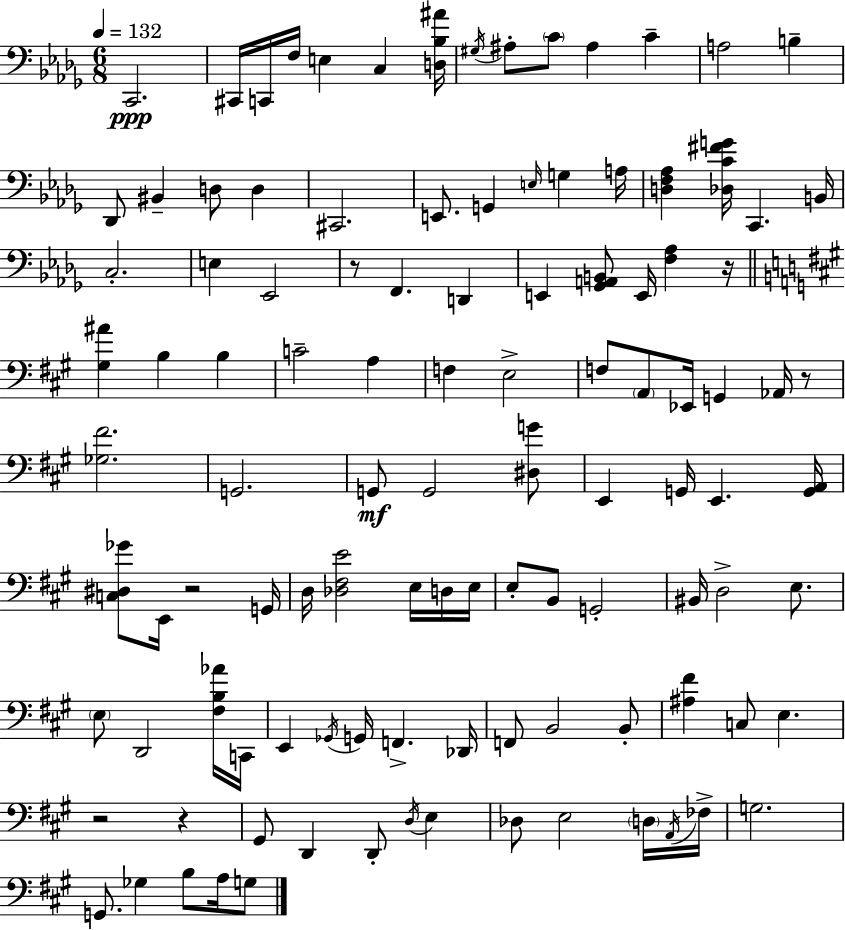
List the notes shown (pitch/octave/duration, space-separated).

C2/h. C#2/s C2/s F3/s E3/q C3/q [D3,Bb3,A#4]/s {G#3/s} A#3/e C4/e A#3/q C4/q A3/h B3/q Db2/e B#2/q D3/e D3/q C#2/h. E2/e. G2/q {E3/s} G3/q A3/s [D3,F3,Ab3]/q [Db3,C4,F#4,G4]/s C2/q. B2/s C3/h. E3/q Eb2/h R/e F2/q. D2/q E2/q [Gb2,A2,B2]/e E2/s [F3,Ab3]/q R/s [G#3,A#4]/q B3/q B3/q C4/h A3/q F3/q E3/h F3/e A2/e Eb2/s G2/q Ab2/s R/e [Gb3,F#4]/h. G2/h. G2/e G2/h [D#3,G4]/e E2/q G2/s E2/q. [G2,A2]/s [C3,D#3,Gb4]/e E2/s R/h G2/s D3/s [Db3,F#3,E4]/h E3/s D3/s E3/s E3/e B2/e G2/h B#2/s D3/h E3/e. E3/e D2/h [F#3,B3,Ab4]/s C2/s E2/q {Gb2/s} G2/s F2/q. Db2/s F2/e B2/h B2/e [A#3,F#4]/q C3/e E3/q. R/h R/q G#2/e D2/q D2/e {D3/s} E3/q Db3/e E3/h D3/s {A2/s} Fb3/s G3/h. G2/e. Gb3/q B3/e A3/s G3/e